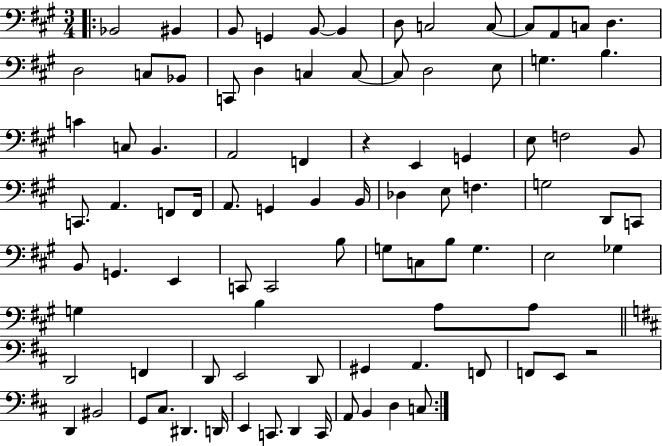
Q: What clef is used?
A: bass